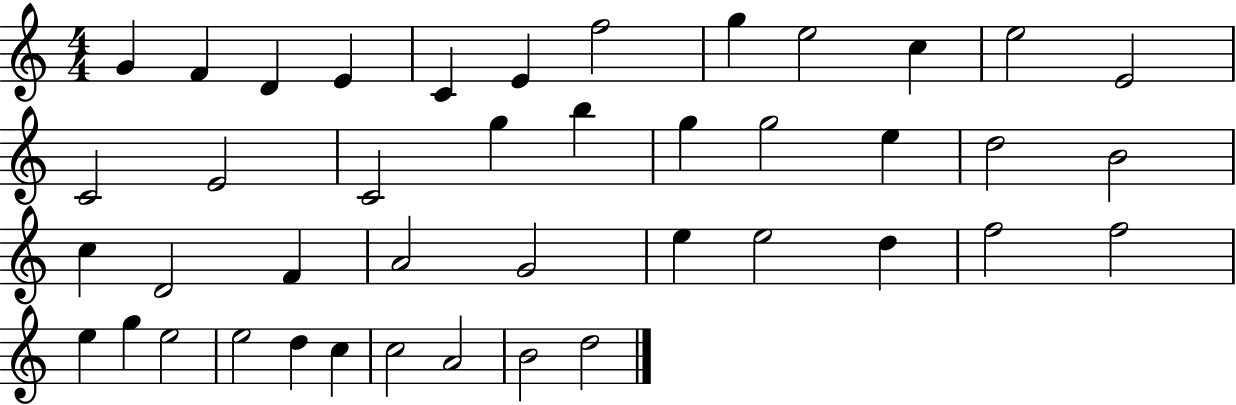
G4/q F4/q D4/q E4/q C4/q E4/q F5/h G5/q E5/h C5/q E5/h E4/h C4/h E4/h C4/h G5/q B5/q G5/q G5/h E5/q D5/h B4/h C5/q D4/h F4/q A4/h G4/h E5/q E5/h D5/q F5/h F5/h E5/q G5/q E5/h E5/h D5/q C5/q C5/h A4/h B4/h D5/h